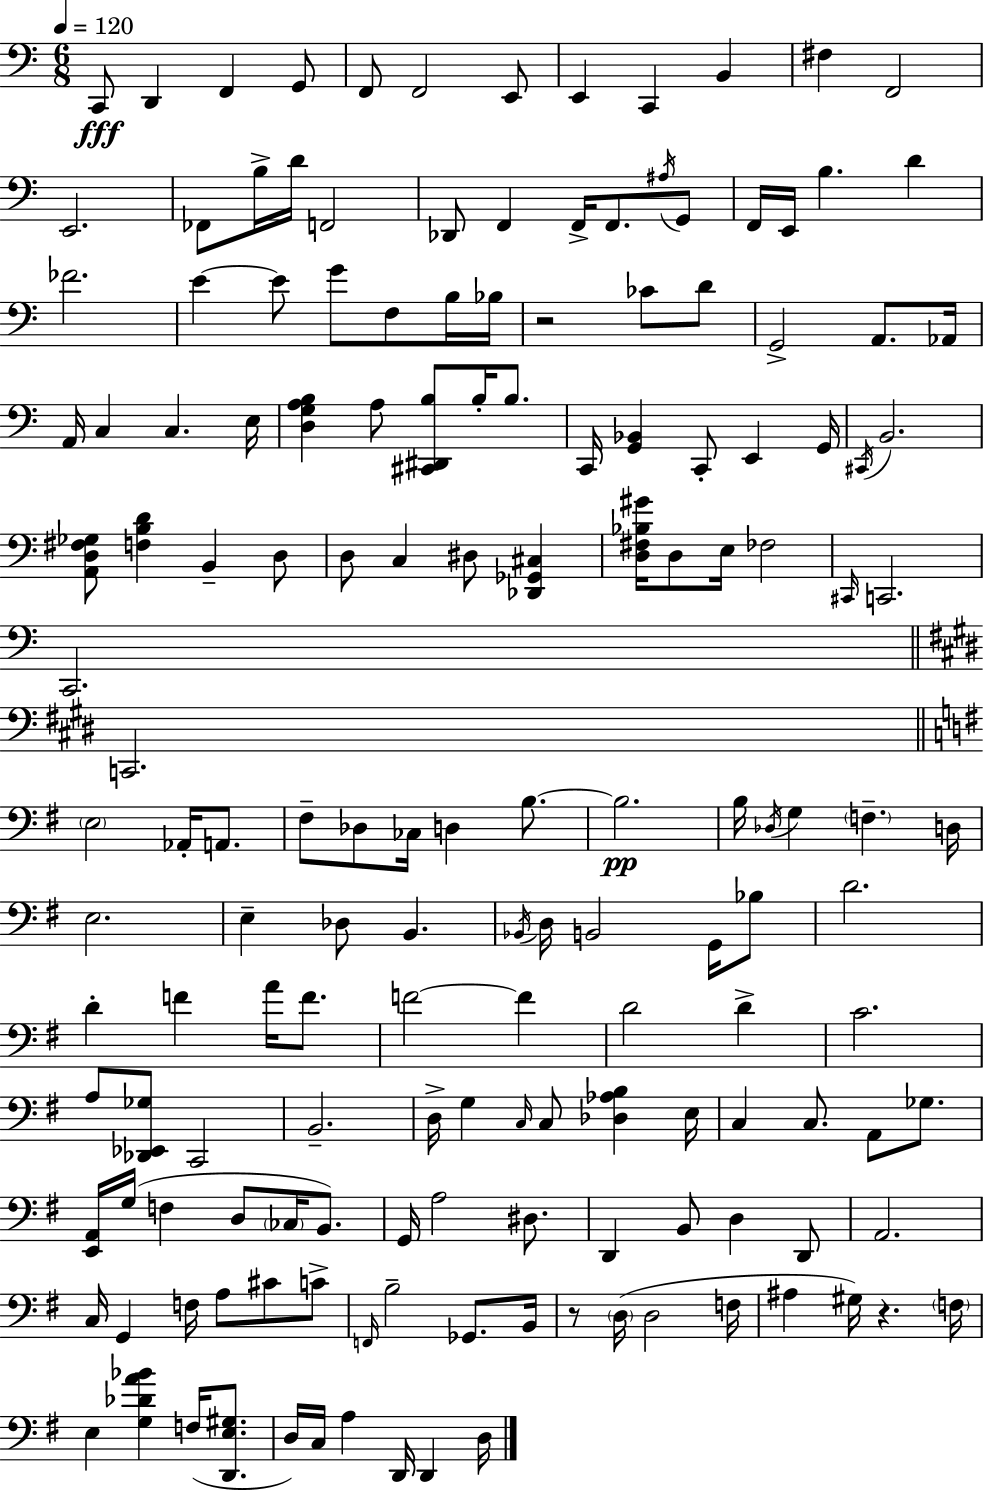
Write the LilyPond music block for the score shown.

{
  \clef bass
  \numericTimeSignature
  \time 6/8
  \key c \major
  \tempo 4 = 120
  c,8\fff d,4 f,4 g,8 | f,8 f,2 e,8 | e,4 c,4 b,4 | fis4 f,2 | \break e,2. | fes,8 b16-> d'16 f,2 | des,8 f,4 f,16-> f,8. \acciaccatura { ais16 } g,8 | f,16 e,16 b4. d'4 | \break fes'2. | e'4~ e'8 g'8 f8 b16 bes16 | r2 ces'8 d'8 | g,2-> a,8. aes,16 | \break a,16 c4 c4. e16 | <d g a b>4 a8 <cis, dis, b>8 b16-. b8. | c,16 <g, bes,>4 c,8-. e,4 g,16 | \acciaccatura { cis,16 } b,2. | \break <a, d fis ges>8 <f b d'>4 b,4-- d8 | d8 c4 dis8 <des, ges, cis>4 | <d fis bes gis'>16 d8 e16 fes2 | \grace { cis,16 } c,2. | \break c,2. | \bar "||" \break \key e \major c,2. | \bar "||" \break \key g \major \parenthesize e2 aes,16-. a,8. | fis8-- des8 ces16 d4 b8.~ | b2.\pp | b16 \acciaccatura { des16 } g4 \parenthesize f4.-- d16 | \break e2. | e4-- des8 b,4. | \acciaccatura { bes,16 } d16 b,2 g,16 bes8 | d'2. | \break d'4-. f'4 a'16 f'8. | f'2~ f'4 | d'2 d'4-> | c'2. | \break a8 <des, ees, ges>8 c,2 | b,2.-- | d16-> g4 \grace { c16 } c8 <des aes b>4 e16 | c4 c8. a,8 ges8. | \break <e, a,>16 g16( f4 d8 \parenthesize ces16 b,8.) | g,16 a2 dis8. | d,4 b,8 d4 d,8 | a,2. | \break c16 g,4 f16 a8 cis'8 c'8-> | \grace { f,16 } b2-- ges,8. b,16 | r8 \parenthesize d16( d2 f16 | ais4 gis16) r4. \parenthesize f16 | \break e4 <g des' a' bes'>4 f16( <d, e gis>8. | d16) c16 a4 d,16 d,4 d16 | \bar "|."
}